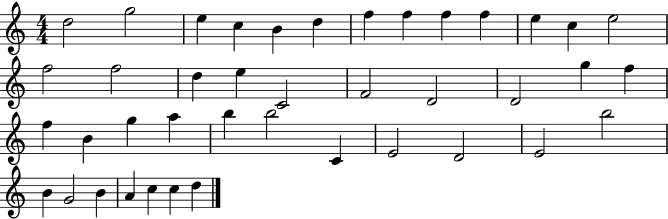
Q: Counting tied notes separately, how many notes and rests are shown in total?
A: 41